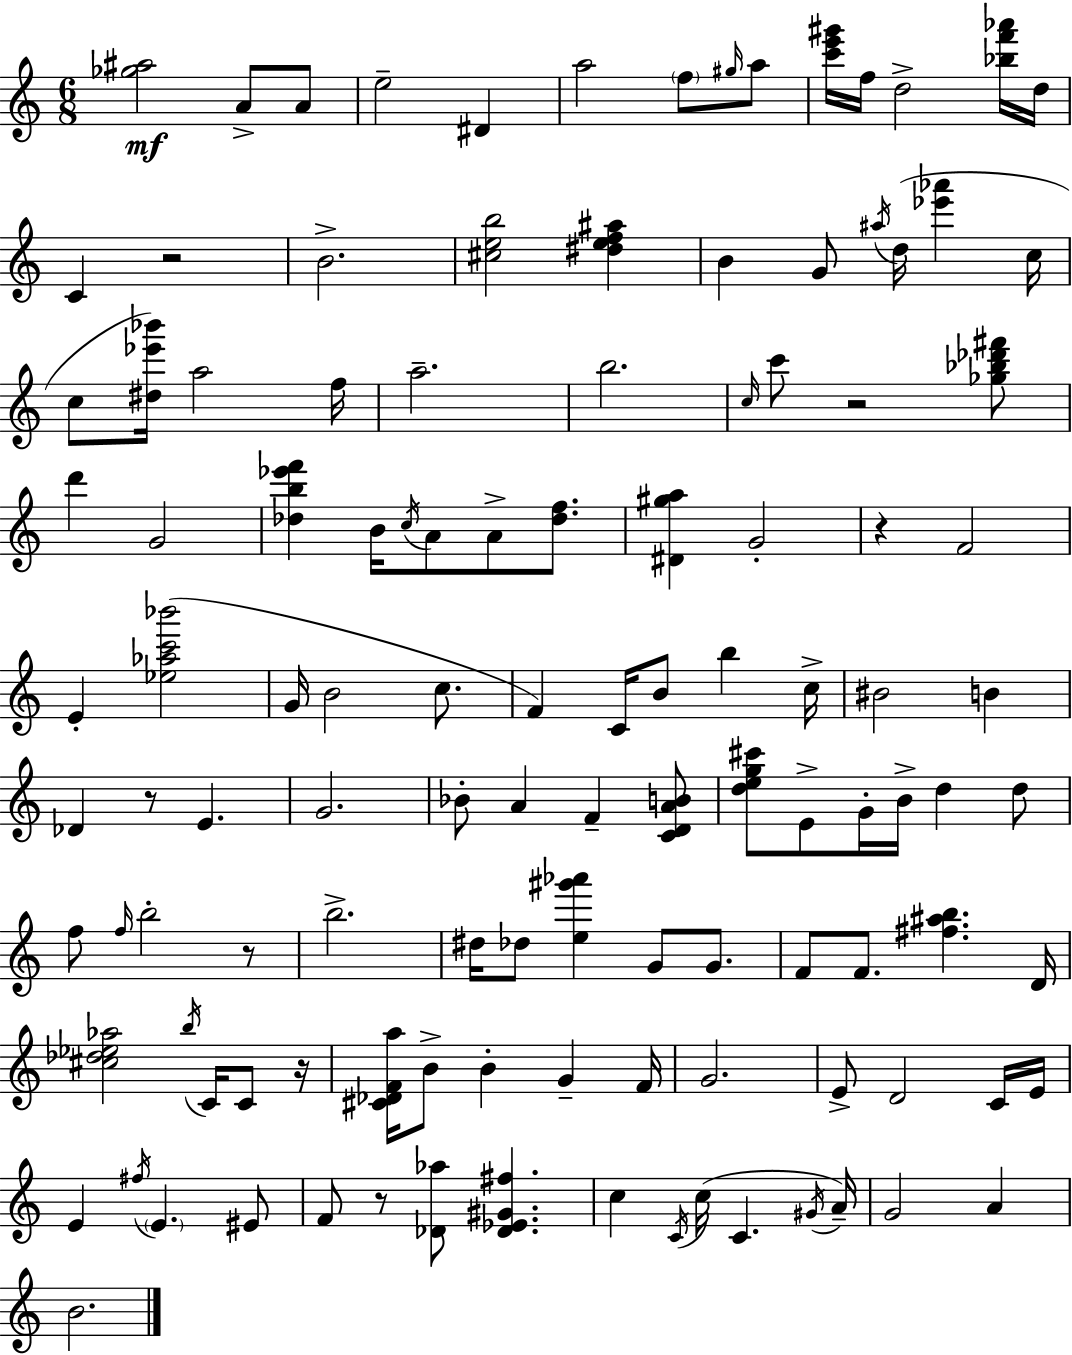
{
  \clef treble
  \numericTimeSignature
  \time 6/8
  \key a \minor
  <ges'' ais''>2\mf a'8-> a'8 | e''2-- dis'4 | a''2 \parenthesize f''8 \grace { gis''16 } a''8 | <c''' e''' gis'''>16 f''16 d''2-> <bes'' f''' aes'''>16 d''16 | \break c'4 r2 | b'2.-> | <cis'' e'' b''>2 <dis'' e'' f'' ais''>4 | b'4 g'8 \acciaccatura { ais''16 }( d''16 <ees''' aes'''>4 c''16 | \break c''8 <dis'' ees''' bes'''>16) a''2 f''16 | a''2.-- | b''2. | \grace { c''16 } c'''8 r2 <ges'' bes'' des''' fis'''>8 | \break d'''4 g'2 | <des'' b'' ees''' f'''>4 b'16 \acciaccatura { c''16 } a'8 a'8-> <des'' f''>8. | <dis' gis'' a''>4 g'2-. | r4 f'2 | \break e'4-. <ees'' aes'' c''' bes'''>2( | g'16 b'2 c''8. | f'4) c'16 b'8 b''4 c''16-> | bis'2 b'4 | \break des'4 r8 e'4. | g'2. | bes'8-. a'4 f'4-- <c' d' a' b'>8 | <d'' e'' g'' cis'''>8 e'8-> g'16-. b'16-> d''4 d''8 | \break f''8 \grace { f''16 } b''2-. r8 | b''2.-> | dis''16 des''8 <e'' gis''' aes'''>4 g'8 g'8. | f'8 f'8. <fis'' ais'' b''>4. d'16 | \break <cis'' des'' ees'' aes''>2 \acciaccatura { b''16 } c'16 c'8 r16 | <cis' des' f' a''>16 b'8-> b'4-. g'4-- f'16 | g'2. | e'8-> d'2 c'16 e'16 | \break e'4 \acciaccatura { fis''16 } \parenthesize e'4. eis'8 | f'8 r8 <des' aes''>8 <des' ees' gis' fis''>4. | c''4 \acciaccatura { c'16 } c''16( c'4. \acciaccatura { gis'16 }) a'16-- | g'2 a'4 | \break b'2. | \bar "|."
}